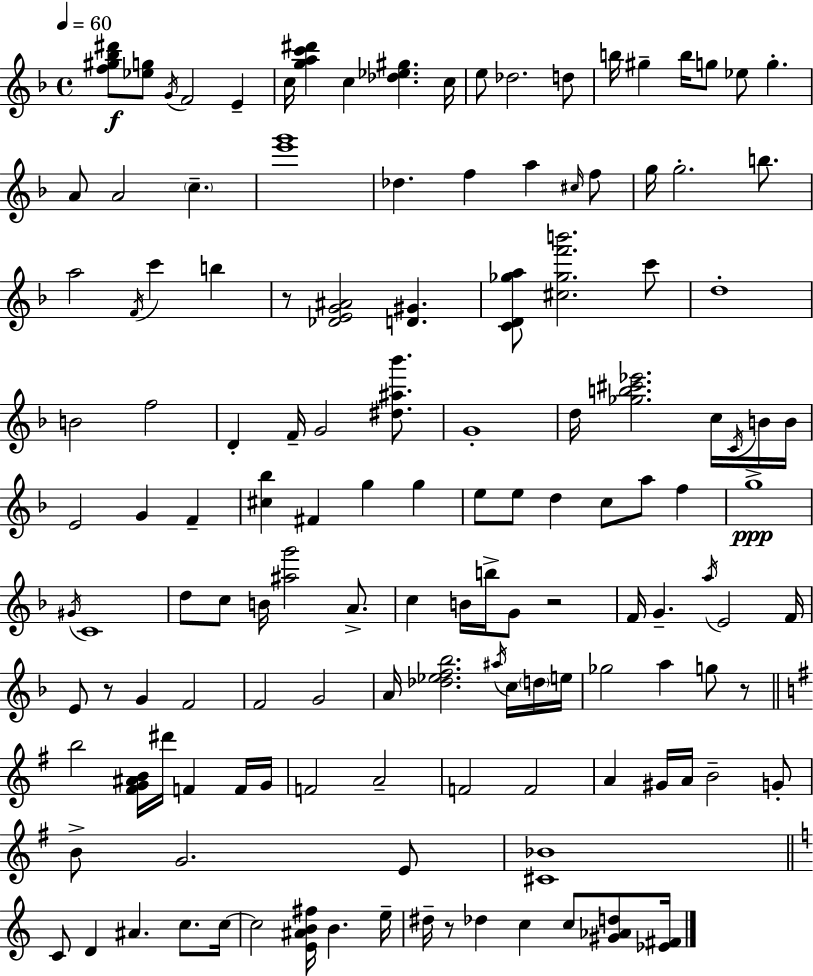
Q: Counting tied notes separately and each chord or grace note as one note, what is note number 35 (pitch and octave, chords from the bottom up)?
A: B5